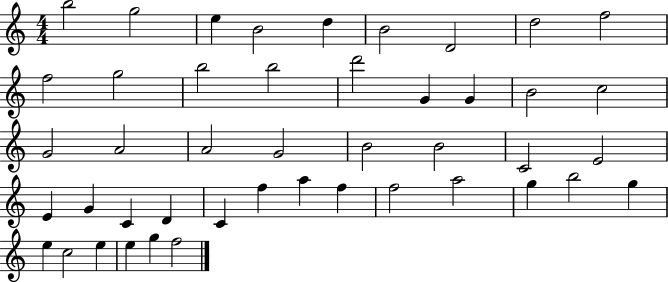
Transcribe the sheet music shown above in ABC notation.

X:1
T:
M:4/4
L:1/8
K:C
b4 g4 | e2 B4 d2 | B4 D4 | d4 f4 |
f4 g4 | b4 b4 | d'4 G2 G2 | B4 c4 |
G4 A4 | A4 G4 | B4 B4 | C4 E4 |
E2 G2 C2 D2 | C2 f2 a2 f2 | f4 a4 | g2 b4 g2 |
e2 c4 e2 | e2 g2 f4 |]